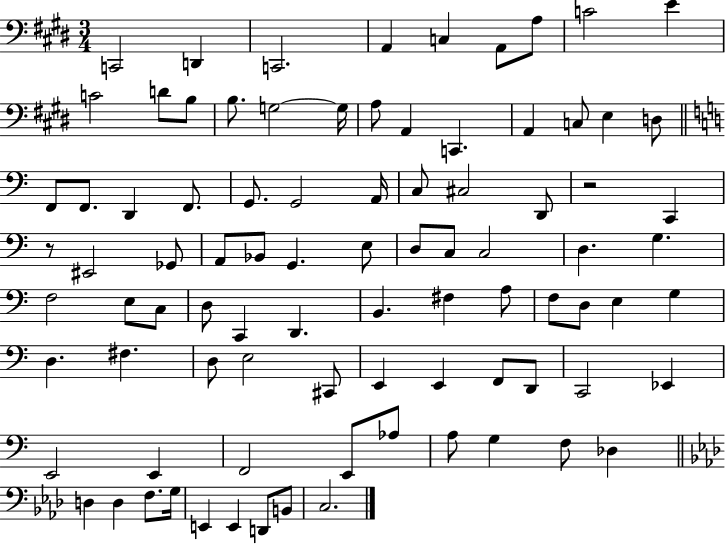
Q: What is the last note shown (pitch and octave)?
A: C3